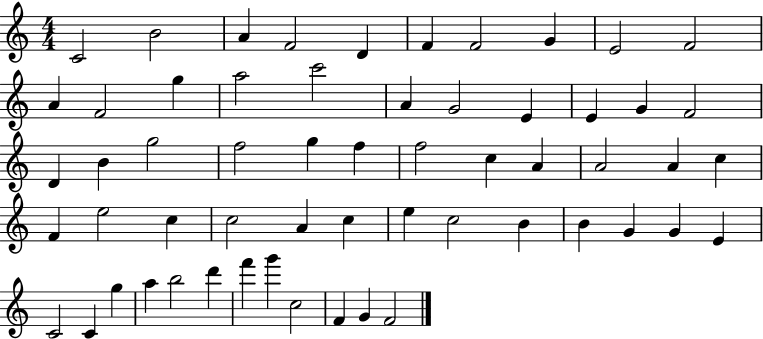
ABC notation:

X:1
T:
M:4/4
L:1/8
K:C
C4 B4 | A2 F4 D2 | F2 F4 G2 | E4 F4 |
A2 F4 g2 | a4 c'4 | A2 G4 E2 | E2 G2 F4 |
D2 B2 g4 | f4 g2 f2 | f4 c2 A2 | A4 A2 c2 |
F2 e4 c2 | c4 A2 c2 | e2 c4 B2 | B2 G2 G2 E2 |
C4 C2 g2 | a2 b4 d'2 | f'2 g'2 c4 | F2 G2 F4 |]